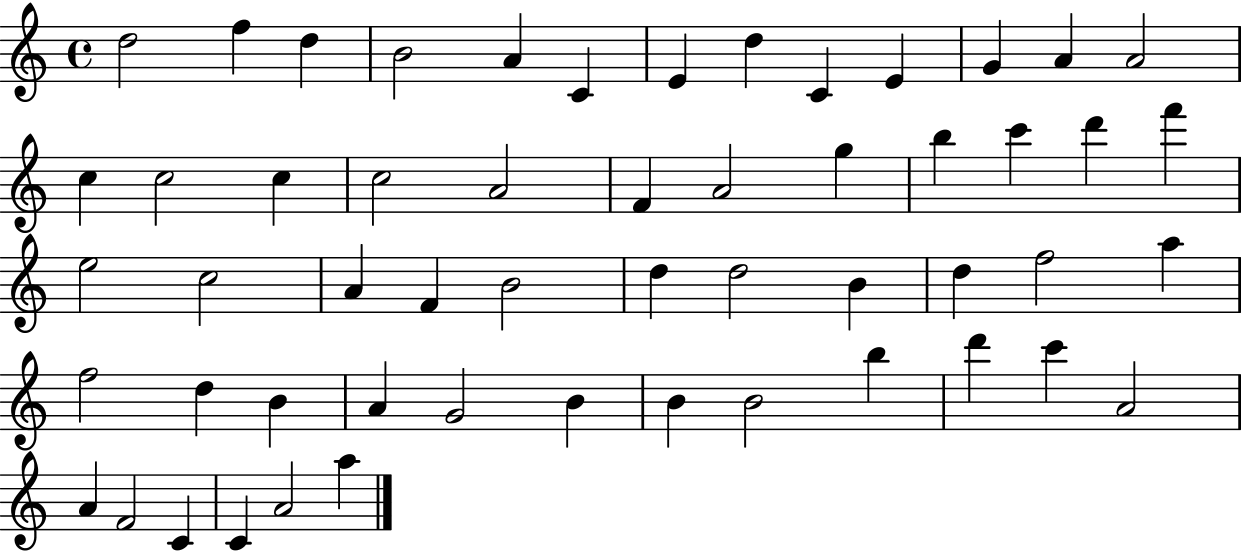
X:1
T:
M:C
L:1/8
K:C
d4 f2 d2 | B4 A2 C2 | E2 d2 C2 E2 | G2 A2 A4 |
c2 c4 c2 | c4 A4 | F2 A4 g2 | b2 c'2 d'2 f'2 |
e4 c4 | A2 F2 B4 | d2 d4 B2 | d2 f4 a2 |
f4 d2 B2 | A2 G4 B2 | B2 B4 b2 | d'2 c'2 A4 |
A2 F4 C2 | C2 A4 a2 |]